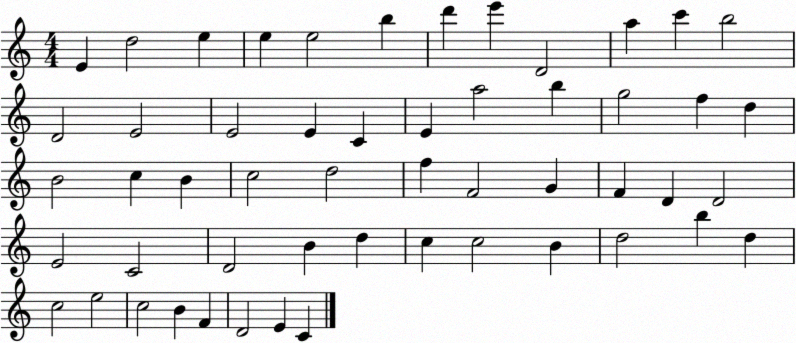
X:1
T:
M:4/4
L:1/8
K:C
E2 d4 e2 | e2 e4 b2 | d'2 e'2 D4 | a2 c'2 b4 |
D4 E4 | E4 E2 C2 | E2 a4 b2 | g4 f2 d2 |
B4 c2 B2 | c4 d4 | f2 F4 G2 | F2 D2 D4 |
E4 C4 | D4 B2 d2 | c2 c4 B2 | d4 b2 d2 |
c4 e4 | c4 B2 F2 | D4 E2 C2 |]